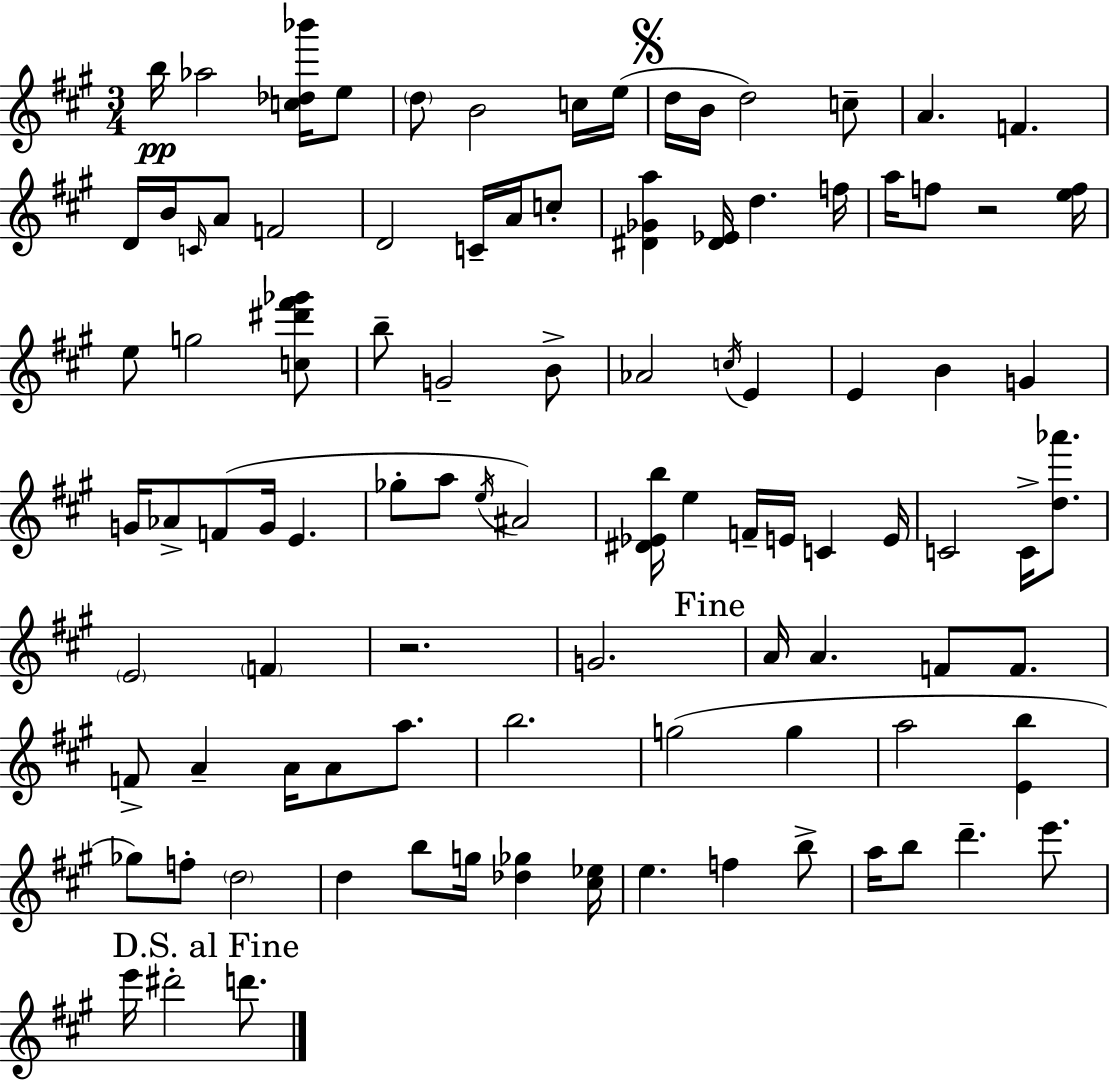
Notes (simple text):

B5/s Ab5/h [C5,Db5,Bb6]/s E5/e D5/e B4/h C5/s E5/s D5/s B4/s D5/h C5/e A4/q. F4/q. D4/s B4/s {C4/s} A4/e F4/h D4/h C4/s A4/s C5/e [D#4,Gb4,A5]/q [D#4,Eb4]/s D5/q. F5/s A5/s F5/e R/h [E5,F5]/s E5/e G5/h [C5,D#6,F#6,Gb6]/e B5/e G4/h B4/e Ab4/h {C5/s} E4/q E4/q B4/q G4/q G4/s Ab4/e F4/e G4/s E4/q. Gb5/e A5/e {E5/s} A#4/h [D#4,Eb4,B5]/s E5/q F4/s E4/s C4/q E4/s C4/h C4/s [D5,Ab6]/e. E4/h F4/q R/h. G4/h. A4/s A4/q. F4/e F4/e. F4/e A4/q A4/s A4/e A5/e. B5/h. G5/h G5/q A5/h [E4,B5]/q Gb5/e F5/e D5/h D5/q B5/e G5/s [Db5,Gb5]/q [C#5,Eb5]/s E5/q. F5/q B5/e A5/s B5/e D6/q. E6/e. E6/s D#6/h D6/e.